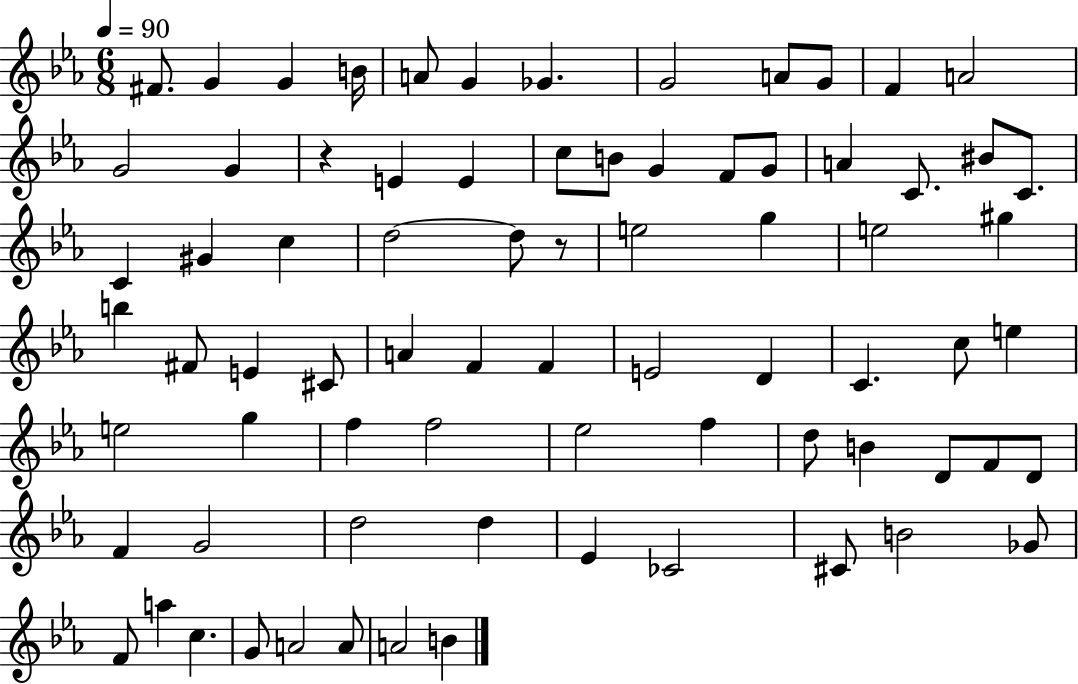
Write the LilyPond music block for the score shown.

{
  \clef treble
  \numericTimeSignature
  \time 6/8
  \key ees \major
  \tempo 4 = 90
  fis'8. g'4 g'4 b'16 | a'8 g'4 ges'4. | g'2 a'8 g'8 | f'4 a'2 | \break g'2 g'4 | r4 e'4 e'4 | c''8 b'8 g'4 f'8 g'8 | a'4 c'8. bis'8 c'8. | \break c'4 gis'4 c''4 | d''2~ d''8 r8 | e''2 g''4 | e''2 gis''4 | \break b''4 fis'8 e'4 cis'8 | a'4 f'4 f'4 | e'2 d'4 | c'4. c''8 e''4 | \break e''2 g''4 | f''4 f''2 | ees''2 f''4 | d''8 b'4 d'8 f'8 d'8 | \break f'4 g'2 | d''2 d''4 | ees'4 ces'2 | cis'8 b'2 ges'8 | \break f'8 a''4 c''4. | g'8 a'2 a'8 | a'2 b'4 | \bar "|."
}